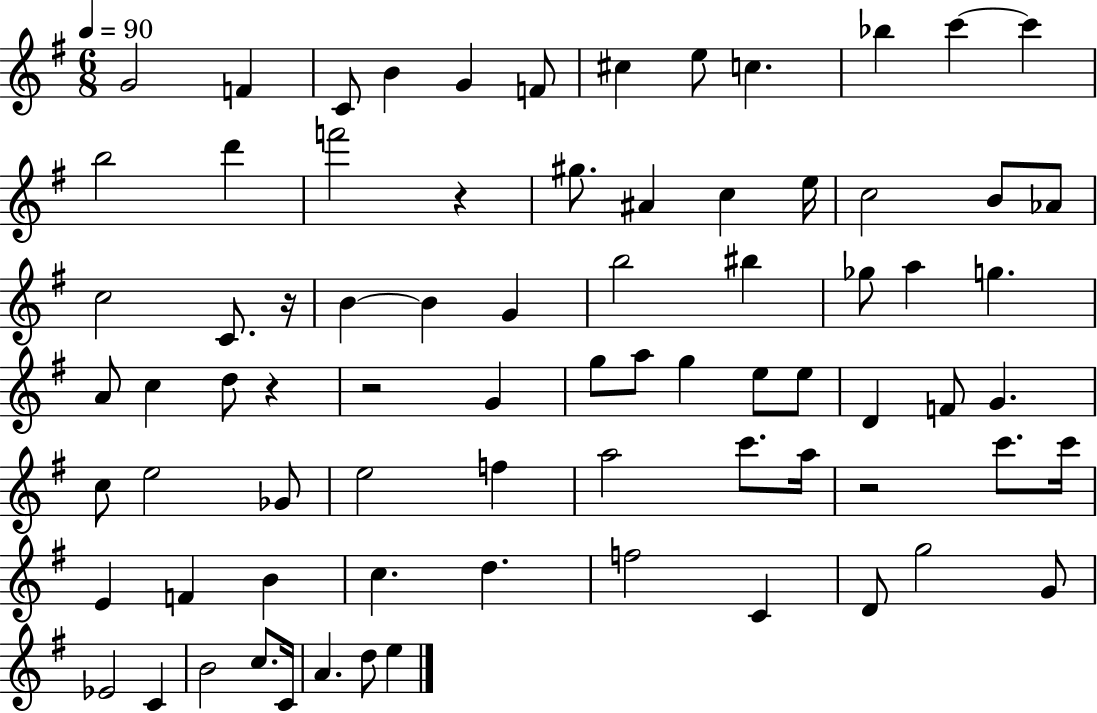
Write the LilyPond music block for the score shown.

{
  \clef treble
  \numericTimeSignature
  \time 6/8
  \key g \major
  \tempo 4 = 90
  g'2 f'4 | c'8 b'4 g'4 f'8 | cis''4 e''8 c''4. | bes''4 c'''4~ c'''4 | \break b''2 d'''4 | f'''2 r4 | gis''8. ais'4 c''4 e''16 | c''2 b'8 aes'8 | \break c''2 c'8. r16 | b'4~ b'4 g'4 | b''2 bis''4 | ges''8 a''4 g''4. | \break a'8 c''4 d''8 r4 | r2 g'4 | g''8 a''8 g''4 e''8 e''8 | d'4 f'8 g'4. | \break c''8 e''2 ges'8 | e''2 f''4 | a''2 c'''8. a''16 | r2 c'''8. c'''16 | \break e'4 f'4 b'4 | c''4. d''4. | f''2 c'4 | d'8 g''2 g'8 | \break ees'2 c'4 | b'2 c''8. c'16 | a'4. d''8 e''4 | \bar "|."
}